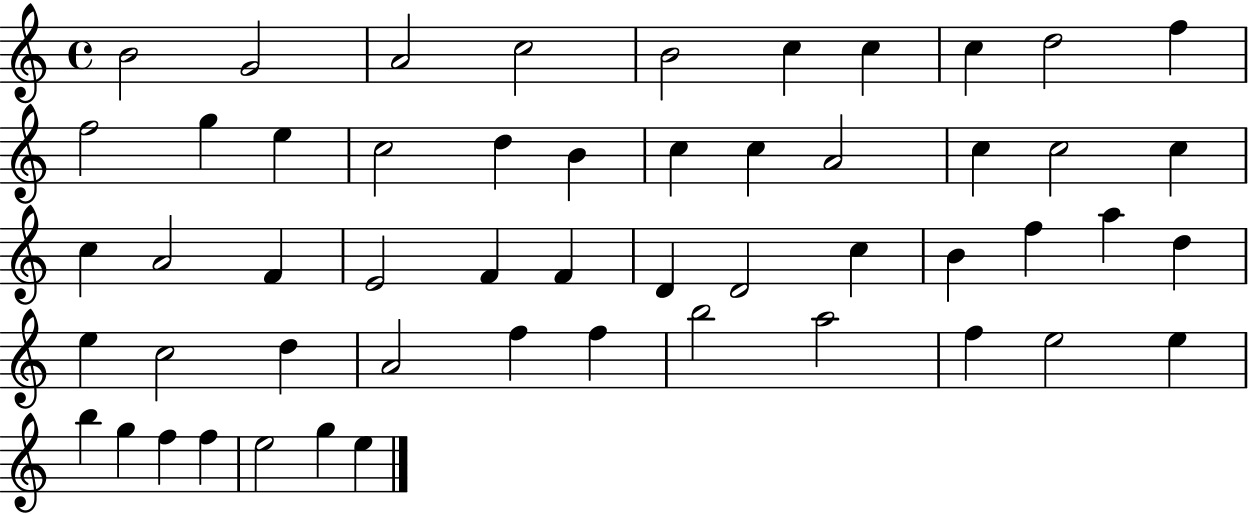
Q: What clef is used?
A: treble